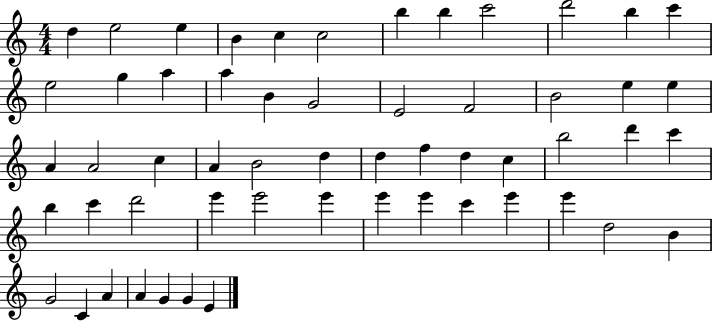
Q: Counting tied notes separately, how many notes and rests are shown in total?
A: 56